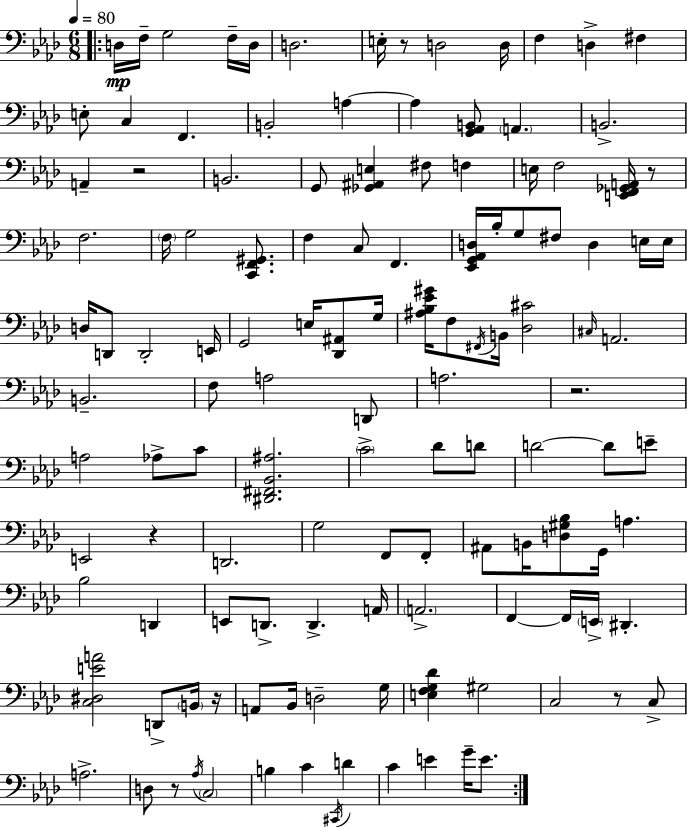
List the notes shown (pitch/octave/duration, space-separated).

D3/s F3/s G3/h F3/s D3/s D3/h. E3/s R/e D3/h D3/s F3/q D3/q F#3/q E3/e C3/q F2/q. B2/h A3/q A3/q [G2,Ab2,B2]/e A2/q. B2/h. A2/q R/h B2/h. G2/e [Gb2,A#2,E3]/q F#3/e F3/q E3/s F3/h [E2,F2,Gb2,A2]/s R/e F3/h. F3/s G3/h [C2,F2,G#2]/e. F3/q C3/e F2/q. [Eb2,G2,Ab2,D3]/s Bb3/s G3/e F#3/e D3/q E3/s E3/s D3/s D2/e D2/h E2/s G2/h E3/s [Db2,A#2]/e G3/s [A#3,Bb3,Eb4,G#4]/s F3/e {F#2/s} B2/s [Db3,C#4]/h {C#3/s} A2/h. B2/h. F3/e A3/h D2/e A3/h. R/h. A3/h Ab3/e C4/e [D#2,F#2,Bb2,A#3]/h. C4/h Db4/e D4/e D4/h D4/e E4/e E2/h R/q D2/h. G3/h F2/e F2/e A#2/e B2/s [D3,G#3,Bb3]/e G2/s A3/q. Bb3/h D2/q E2/e D2/e. D2/q. A2/s A2/h. F2/q F2/s E2/s D#2/q. [C3,D#3,E4,A4]/h D2/e B2/s R/s A2/e Bb2/s D3/h G3/s [E3,F3,G3,Db4]/q G#3/h C3/h R/e C3/e A3/h. D3/e R/e {Ab3/s} C3/h B3/q C4/q {C#2/s} D4/q C4/q E4/q G4/s E4/e.